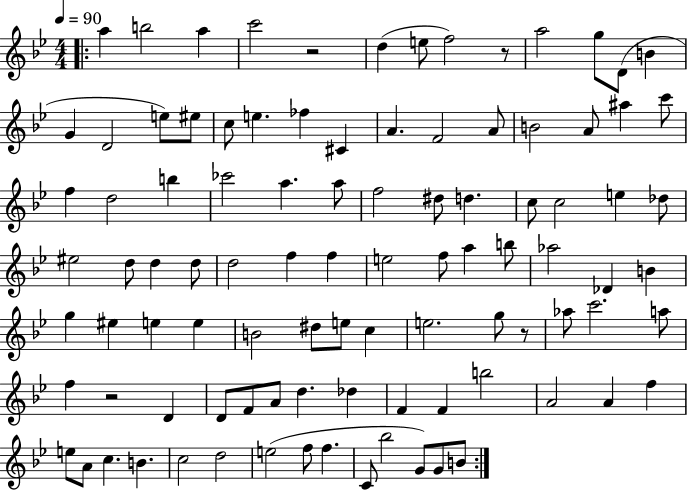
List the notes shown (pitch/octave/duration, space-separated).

A5/q B5/h A5/q C6/h R/h D5/q E5/e F5/h R/e A5/h G5/e D4/e B4/q G4/q D4/h E5/e E#5/e C5/e E5/q. Fb5/q C#4/q A4/q. F4/h A4/e B4/h A4/e A#5/q C6/e F5/q D5/h B5/q Cb6/h A5/q. A5/e F5/h D#5/e D5/q. C5/e C5/h E5/q Db5/e E#5/h D5/e D5/q D5/e D5/h F5/q F5/q E5/h F5/e A5/q B5/e Ab5/h Db4/q B4/q G5/q E#5/q E5/q E5/q B4/h D#5/e E5/e C5/q E5/h. G5/e R/e Ab5/e C6/h. A5/e F5/q R/h D4/q D4/e F4/e A4/e D5/q. Db5/q F4/q F4/q B5/h A4/h A4/q F5/q E5/e A4/e C5/q. B4/q. C5/h D5/h E5/h F5/e F5/q. C4/e Bb5/h G4/e G4/e B4/e